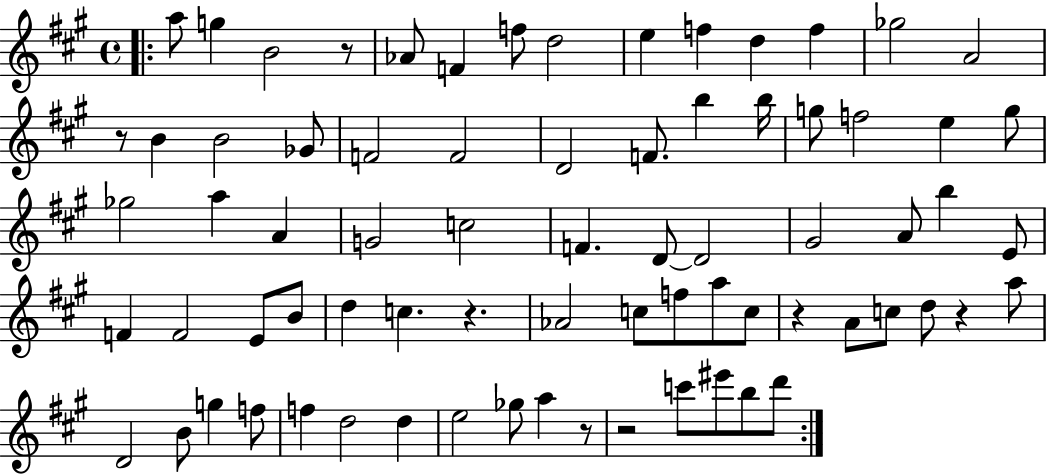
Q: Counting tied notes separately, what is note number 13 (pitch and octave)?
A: A4